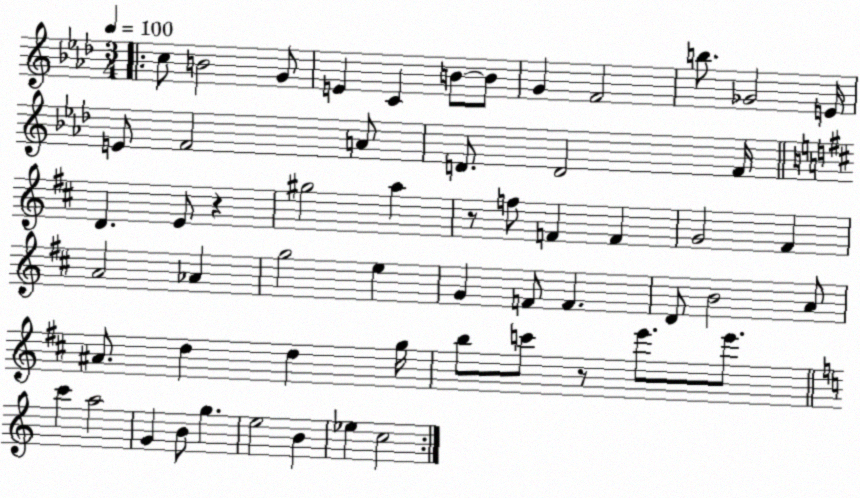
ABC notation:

X:1
T:
M:3/4
L:1/8
Q:1/4=100
K:Ab
|: c =B4 G | =E2 C2 =B- =B | G2 F4 | =b3/2 _G4 =E/2 |
=E F4 =A | =D3/2 =D4 F/2 ||
K:D
D3 E z2 | ^g4 a2 | z =f =F2 =F2 | G4 F2 |
A4 _A2 | g4 e2 | G2 =F =F3 | D B4 A |
^A3/2 d2 d2 g/2 | b =c' z e'3/2 e'3/2 ||
K:C
c'2 a4 | G2 B g3 | e4 B2 | _e2 c4 :|